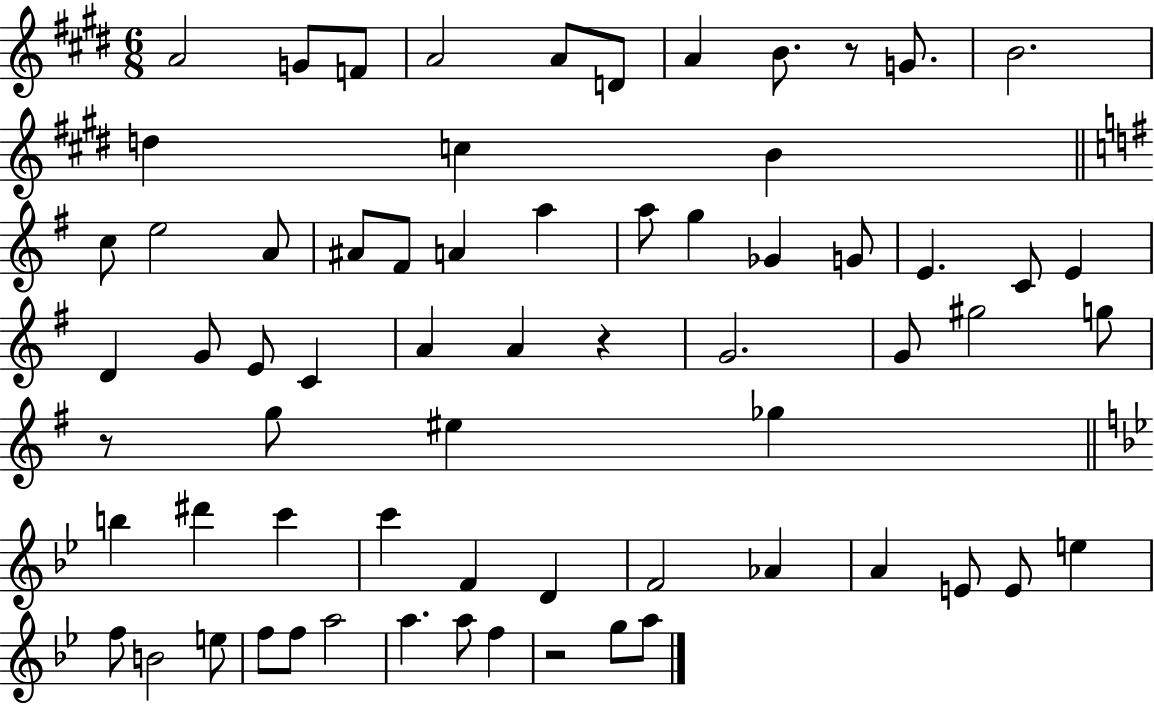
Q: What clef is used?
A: treble